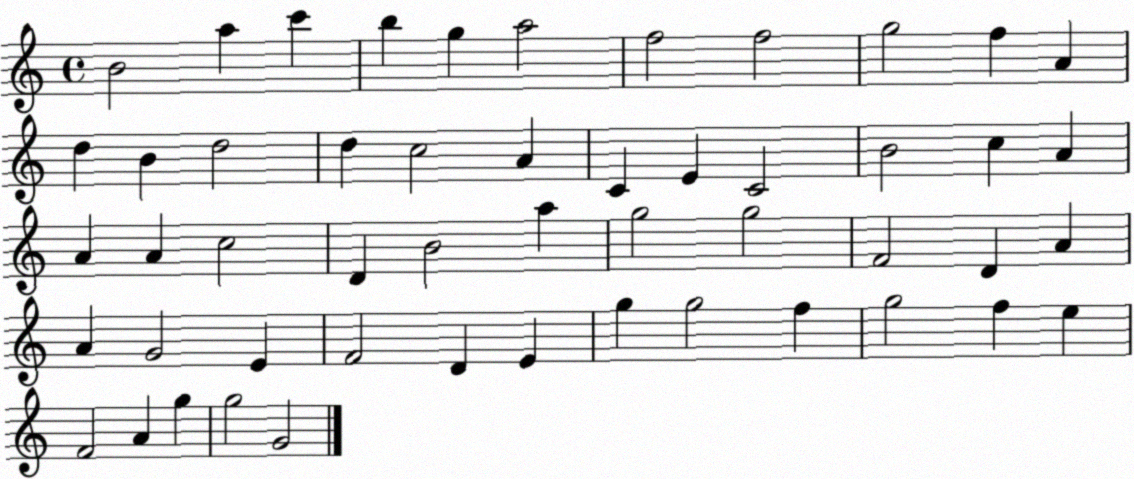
X:1
T:
M:C
L:1/8
K:C
B4 a2 c'2 | b2 g2 a4 | f4 f4 | g4 f2 A2 |
d2 B2 d4 | d2 c4 A2 | C2 E2 C4 | B4 c2 A2 |
A2 A2 c4 | D2 B4 a2 | g4 g4 | F4 D2 A2 |
A2 G4 E2 | F4 D2 E2 | g2 g4 f2 | g4 f2 e2 |
F4 A2 g2 | g4 G4 |]